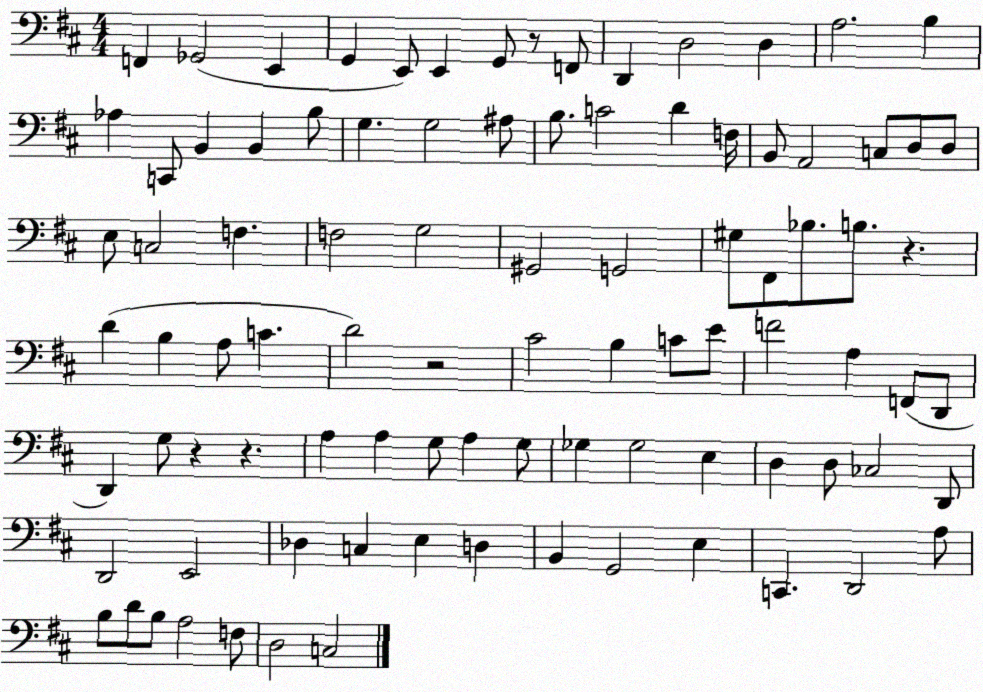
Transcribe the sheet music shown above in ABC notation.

X:1
T:
M:4/4
L:1/8
K:D clef=bass
=F,,2 (_G,,4 E,,2 | G,,2 E,,) E,,2 G,, z =F,, | D,,2 D,4 D,2 | A,6 B,2 |
_A,2 =C,, B,,2 B,,2 B, | G,3 G,4 ^A, | B,3/2 =C4 D2 =F,/2 | B,, A,,4 =C, D, D, |
E, =C,4 =F,3 | =F,4 G,4 | ^G,,4 =G,,4 | ^G, F,, _B,3/2 =B,3/2 z3 |
(D2 B,2 A, =C3 | D4) z4 | C4 B,2 =C E | =F4 A,2 (=F,, D,, |
D,,2) G, z2 z3 | A,2 A,2 G, A,2 G, | _G,2 _G,4 E,2 | D,2 D, _C,4 D,, |
D,,4 E,,4 | _D,2 =C,2 E,2 =D,2 | B,,2 G,,4 E,2 | =C,,3 D,,4 A, |
B, D B, A,4 =F, | D,4 =C,4 |]